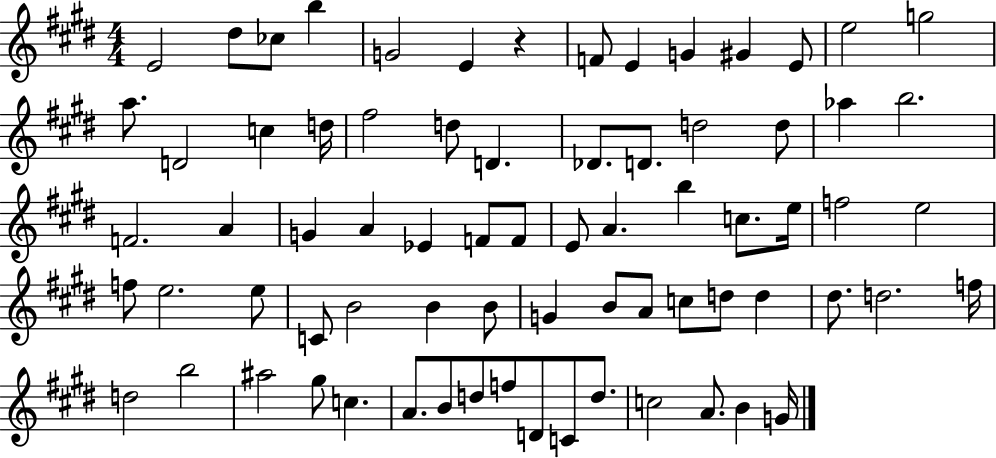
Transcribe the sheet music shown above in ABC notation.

X:1
T:
M:4/4
L:1/8
K:E
E4 d _c b2 | =G4 E2 z2 | =F E2 =G2 ^G2 E | e4 =g4 |
a3/2 =D4 =c2 =d/2 | f4 =d =D3 | _D3/2 =D3/2 =d4 =d | _a2 b6 |
=F6 A2 | =G2 A2 _E2 =F =F | E A3 b2 =c3/2 e/2 | =f4 e4 |
=f e6 e | =C B4 B2 B | =G2 B A =c =d =d2 | d3/2 =d6 =f/2 |
=d4 b4 | ^a4 g =c3 | A3/2 B =d =f =D =C =d3/2 | =c4 A3/2 B2 =G/2 |]